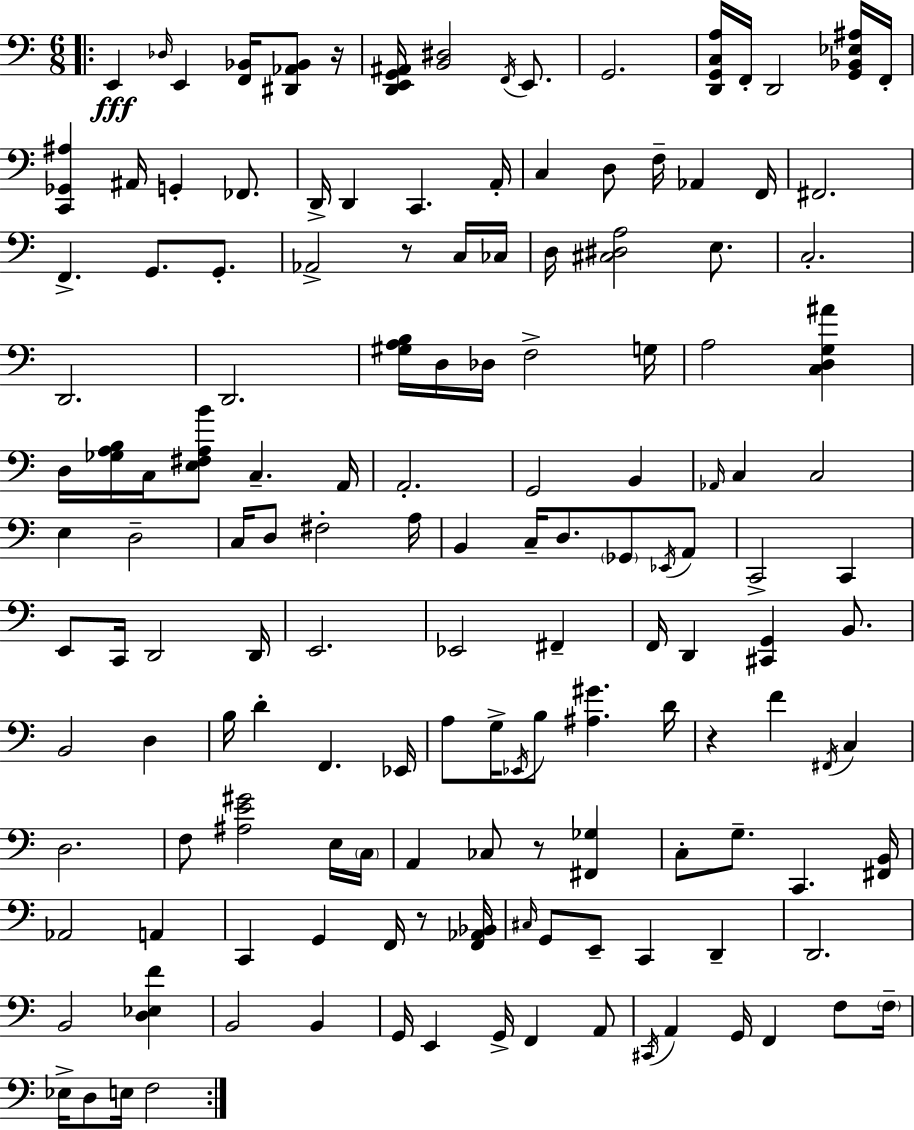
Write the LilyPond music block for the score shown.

{
  \clef bass
  \numericTimeSignature
  \time 6/8
  \key c \major
  \repeat volta 2 { \bar ".|:" e,4\fff \grace { des16 } e,4 <f, bes,>16 <dis, aes, bes,>8 r16 | <d, e, g, ais,>16 <b, dis>2 \acciaccatura { f,16 } e,8. | g,2. | <d, g, c a>16 f,16-. d,2 <g, bes, ees ais>16 f,16-. | \break <c, ges, ais>4 ais,16 g,4-. fes,8. | d,16-> d,4 c,4. a,16-. | c4 d8 f16-- aes,4 f,16 | fis,2. | \break f,4.-> g,8. g,8.-. | aes,2-> r8 c16 ces16 | d16 <cis dis a>2 e8. | c2.-. | \break d,2. | d,2. | <gis a b>16 d16 des16 f2-> g16 | a2 <c d g ais'>4 | \break d16 <ges a b>16 c16 <e fis a b'>8 c4.-- a,16 | a,2.-. | g,2 b,4 | \grace { aes,16 } c4 c2 | \break e4 d2-- | c16 d8 fis2-. a16 | b,4 c16-- d8. \parenthesize ges,8 \acciaccatura { ees,16 } a,8 | c,2-> c,4 | \break e,8 c,16 d,2 d,16 | e,2. | ees,2 fis,4-- | f,16 d,4 <cis, g,>4 b,8. | \break b,2 d4 | b16 d'4-. f,4. ees,16 | a8 g16-> \acciaccatura { ees,16 } b8 <ais gis'>4. d'16 | r4 f'4 \acciaccatura { fis,16 } c4 | \break d2. | f8 <ais e' gis'>2 e16 \parenthesize c16 | a,4 ces8 r8 <fis, ges>4 | c8-. g8.-- c,4. <fis, b,>16 | \break aes,2 a,4 | c,4 g,4 f,16 r8 <f, aes, bes,>16 | \grace { cis16 } g,8 e,8-- c,4 d,4-- | d,2. | \break b,2 <d ees f'>4 | b,2 b,4 | g,16 e,4 g,16-> f,4 a,8 | \acciaccatura { cis,16 } a,4 g,16 f,4 f8 \parenthesize f16-- | \break ees16-> d8 e16 f2 | }
}